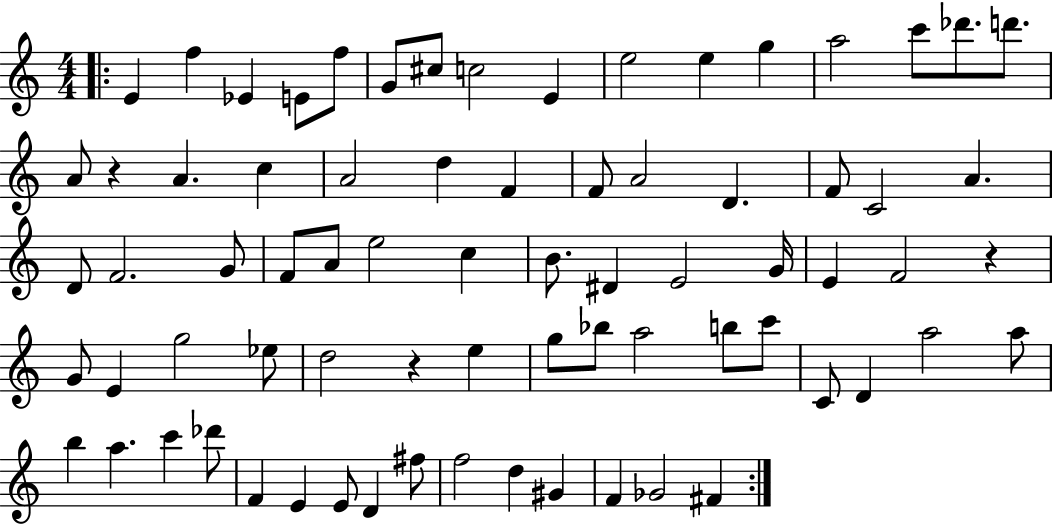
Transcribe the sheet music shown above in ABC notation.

X:1
T:
M:4/4
L:1/8
K:C
|: E2 f2 _E2 =E f | G ^c =c4 E2 | e4 e2 g2 | a4 c' _d'3/2 =d'3/2 |
A z2 A3 c2 | A4 d2 F2 | F A4 D3 | F C4 A3 |
D F6 G | F A e4 c2 | B3/2 ^D2 E4 G/2 | E2 F4 z2 |
G E2 g4 _e | d4 z2 e2 | g _b a4 =b c' | C D2 a4 a |
b2 a3 c'2 _d' | F2 E2 E D2 ^f | f4 d2 ^G2 | F2 _G4 ^F2 :|